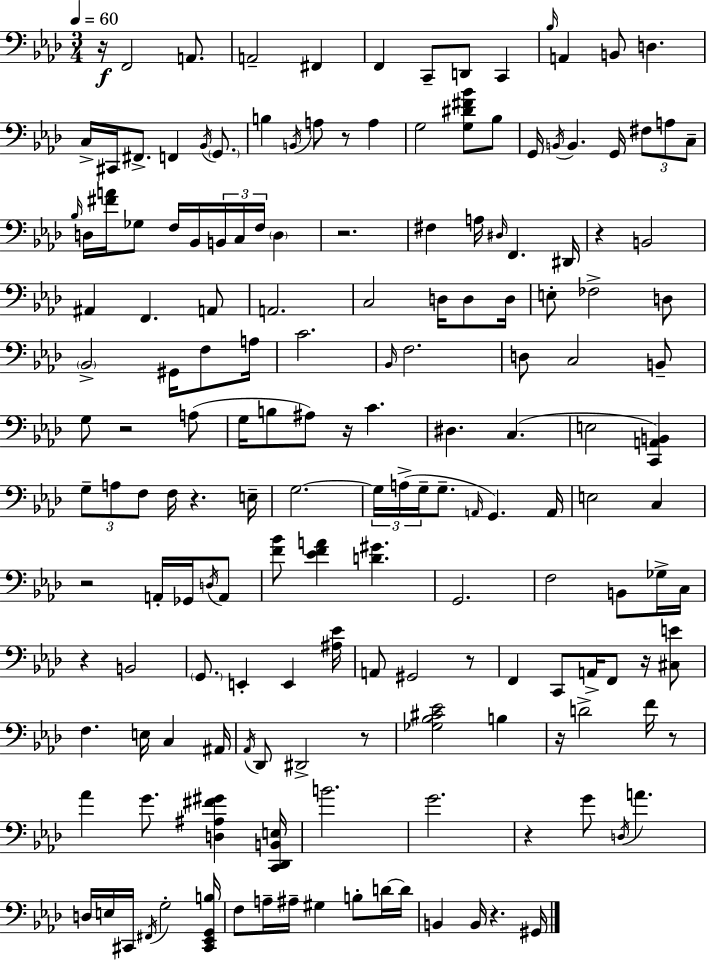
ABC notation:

X:1
T:
M:3/4
L:1/8
Q:1/4=60
K:Ab clef=bass
!f!z/2 F,,4 =A,,3/2 | !tenuto!=A,,4 ^F,,2 | F,,2 !tenuto!C,, =D,, C,,2 | {B,/2} =A,,2 =B,, =D,3 |
!accent!C,/2 ^C,,/2 !accent!^F,,3/2 =F,,2 {/B,,/2} G,,3/2 | =B,2 {/=B,,/2} =A, z =A,2 | G,4 [G,^D^FB] B, | G,,/2 {/=B,,/2} =B,,3 G,,/2 (3^F, =A, !tenuto!C, |
{B,/2} =D,/2 [^F=A]/2 _G, =F,/2 B,,/2 (3=B,,/2 C,/2 =F,/2 =D,2 | z6 | ^F,2 =A,/2 {^D,/2} =F,,3 ^D,,/2 | z2 =B,,4 |
^A,,2 F,,3 =A,, | =A,,6 | C,4 =D,/2 =D, =D,/2 | .=E, !accent!_F,4 =D, |
!accent!B,,4 ^G,,/2 F, =A,/2 | C6 | {B,,/2} F,6 | =D, C,4 !tenuto!=B,, |
G, z4 (=A, | G,/2 =B, ^A,) z/2 C3 | ^D,3 (C,3 | =E,4 [C,,=A,,=B,,]2) |
(3!tenuto!G, =A, F, F,/2 z3 !tenuto!=E,/2 | G,6- | (3G,/2 (!accent!=A,/2 !tenuto!G,/2 !tenuto!G,3/2 {=A,,/2} G,,3) =A,,/2 | =E,4 C,2 |
z4 .=A,,/2 _G,,/2 {/=D,/2} =A,, | [FB] [EF=A]2 [=D^G]3 | G,,6 | F,4 =B,, !accent!_G,/2 C,/2 |
z2 =B,,4 | G,,3/2 .=E,,2 =E,,2 [^A,_E]/2 | =A,, ^G,,4 z | F,,2 C,, !accent!=A,,/2 F,, z/2 [^C,=E] |
F,3 =E,/2 C,2 ^A,,/2 | {/A,,/2} D,, !accent!^D,,4 z | [_G,B,^CE]4 =B,2 | z/2 !accent!=D4 F/2 z |
A2 G3/2 [=D,^A,^F^G]2 [C,,_D,,=B,,=E,]/2 | =B6 | G6 | z2 G {/=D,/2} =A3 |
=D,/2 =E,/2 ^C,,/2 {/^F,,/2} .G,4 [^C,,_E,,G,,=B,]/2 | F, !tenuto!=A,/2 !tenuto!^A,/2 ^G,2 .=B, =D/2- =D/2 | =B,,2 =B,,/2 z3 ^G,,/2 |]